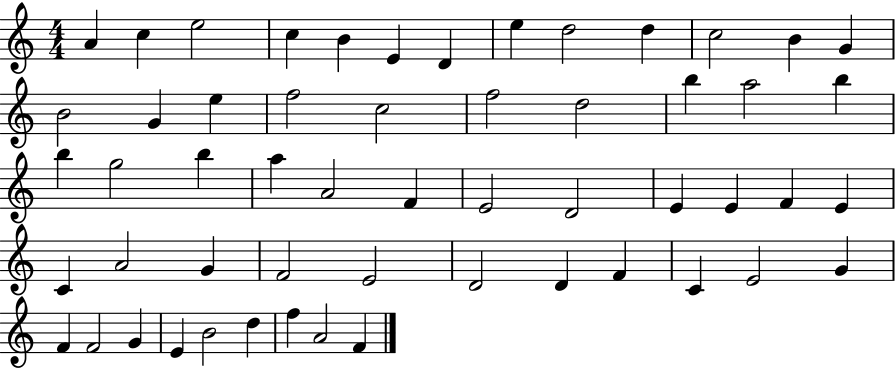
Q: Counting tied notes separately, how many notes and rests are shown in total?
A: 55